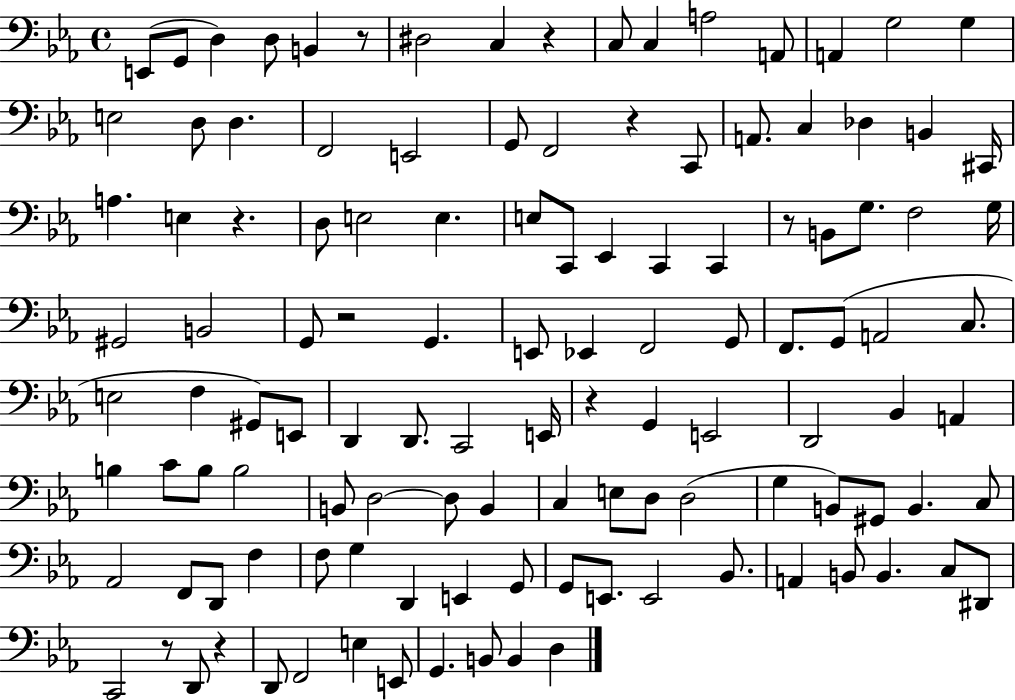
{
  \clef bass
  \time 4/4
  \defaultTimeSignature
  \key ees \major
  e,8( g,8 d4) d8 b,4 r8 | dis2 c4 r4 | c8 c4 a2 a,8 | a,4 g2 g4 | \break e2 d8 d4. | f,2 e,2 | g,8 f,2 r4 c,8 | a,8. c4 des4 b,4 cis,16 | \break a4. e4 r4. | d8 e2 e4. | e8 c,8 ees,4 c,4 c,4 | r8 b,8 g8. f2 g16 | \break gis,2 b,2 | g,8 r2 g,4. | e,8 ees,4 f,2 g,8 | f,8. g,8( a,2 c8. | \break e2 f4 gis,8) e,8 | d,4 d,8. c,2 e,16 | r4 g,4 e,2 | d,2 bes,4 a,4 | \break b4 c'8 b8 b2 | b,8 d2~ d8 b,4 | c4 e8 d8 d2( | g4 b,8) gis,8 b,4. c8 | \break aes,2 f,8 d,8 f4 | f8 g4 d,4 e,4 g,8 | g,8 e,8. e,2 bes,8. | a,4 b,8 b,4. c8 dis,8 | \break c,2 r8 d,8 r4 | d,8 f,2 e4 e,8 | g,4. b,8 b,4 d4 | \bar "|."
}